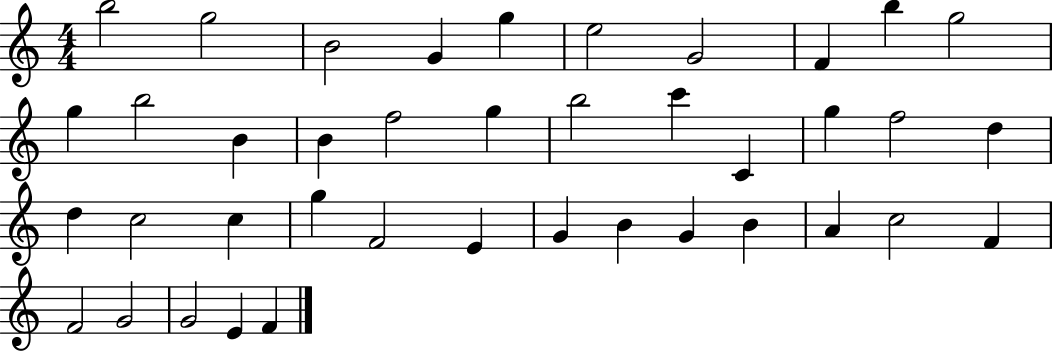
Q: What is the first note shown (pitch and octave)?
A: B5